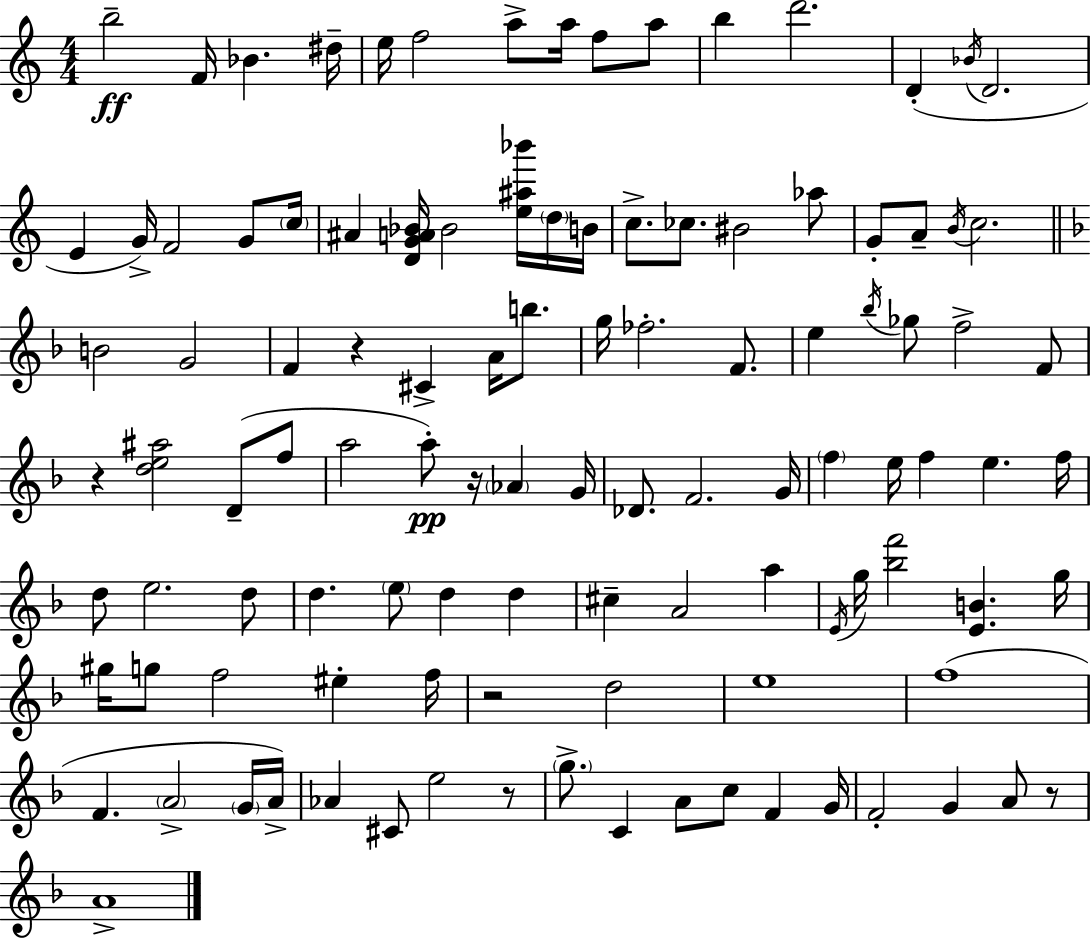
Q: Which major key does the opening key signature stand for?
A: C major